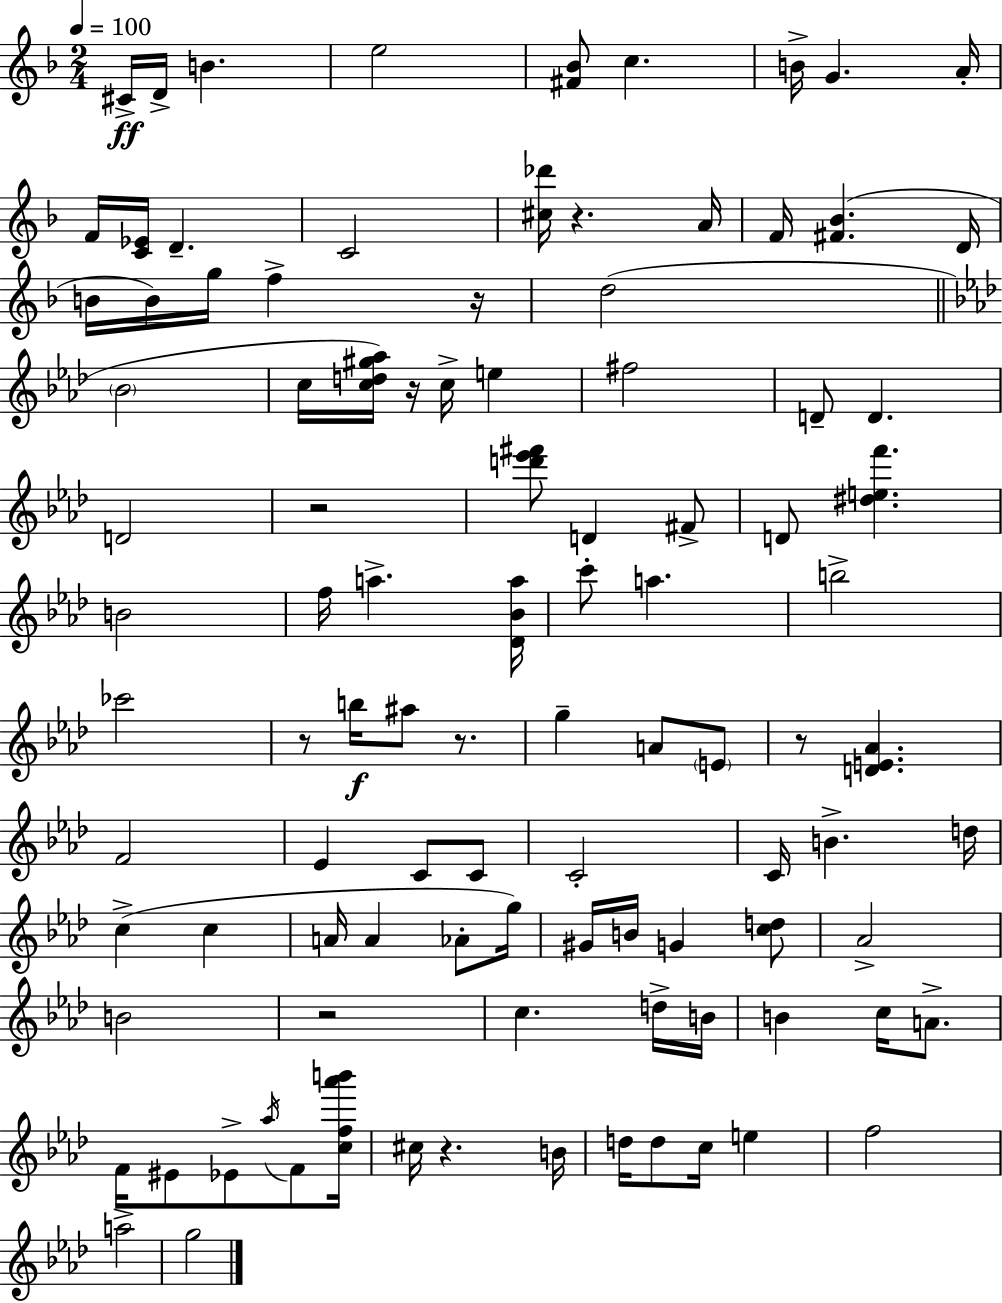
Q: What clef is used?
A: treble